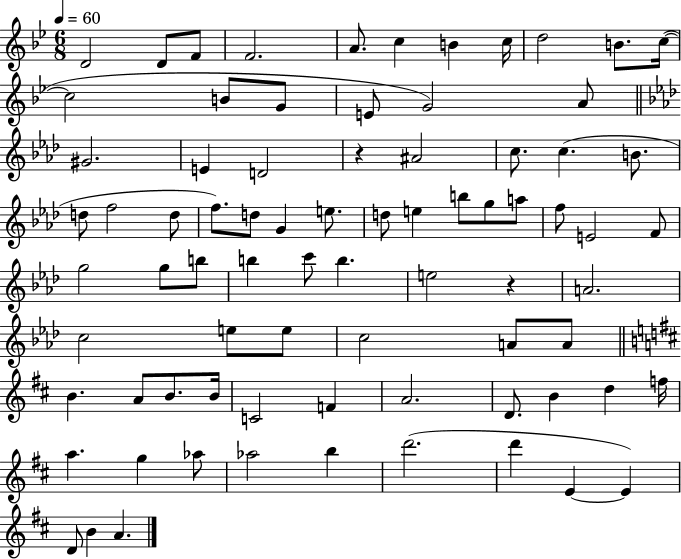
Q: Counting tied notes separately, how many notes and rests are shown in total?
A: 78